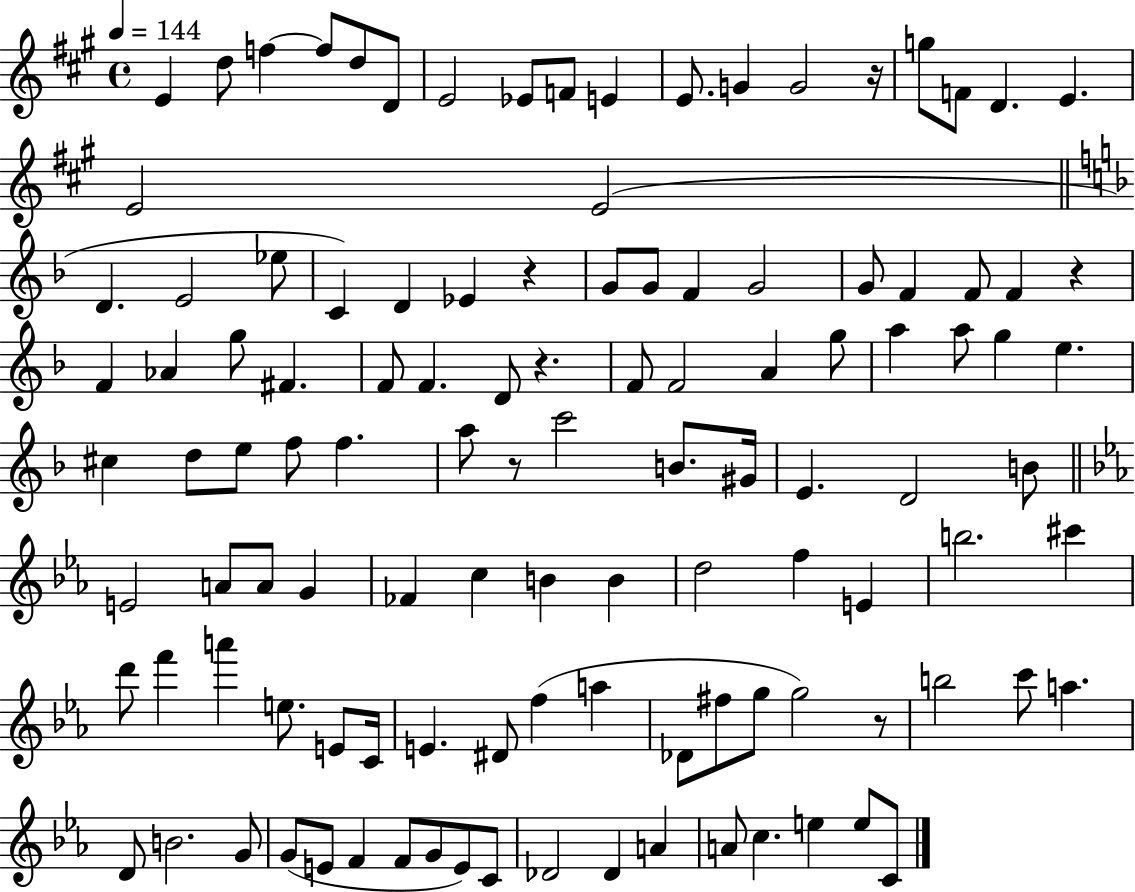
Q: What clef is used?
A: treble